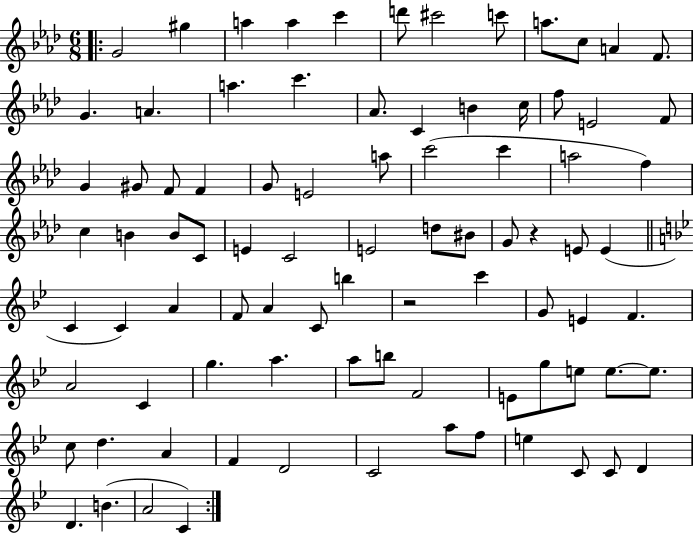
X:1
T:
M:6/8
L:1/8
K:Ab
|: G4 ^g2 | =a2 =a2 c'2 | =d' ^c'4 =c' | =a3/2 c =A2 F3/2 |
G3 =A3 | =a3 c'3 | A3/2 C2 =B2 c/2 | f =E4 F |
G2 ^G F F2 | G =E4 =a | (c'4 c'2 | =a4 f2) |
c2 =B2 =B C | =E2 C4 | =E4 =d ^B | G z2 =E (=E2 ||
K:Gm
C2 C2) A2 | F A2 C =b2 | z4 c'2 | G =E2 F3 |
A4 C2 | g3 a3 | a =b F4 | =E g =e =e3/2- =e3/2 |
c d3 A2 | F2 D4 | C4 a f | =e2 C C D2 |
D3 (=B3 | A4 C2) :|